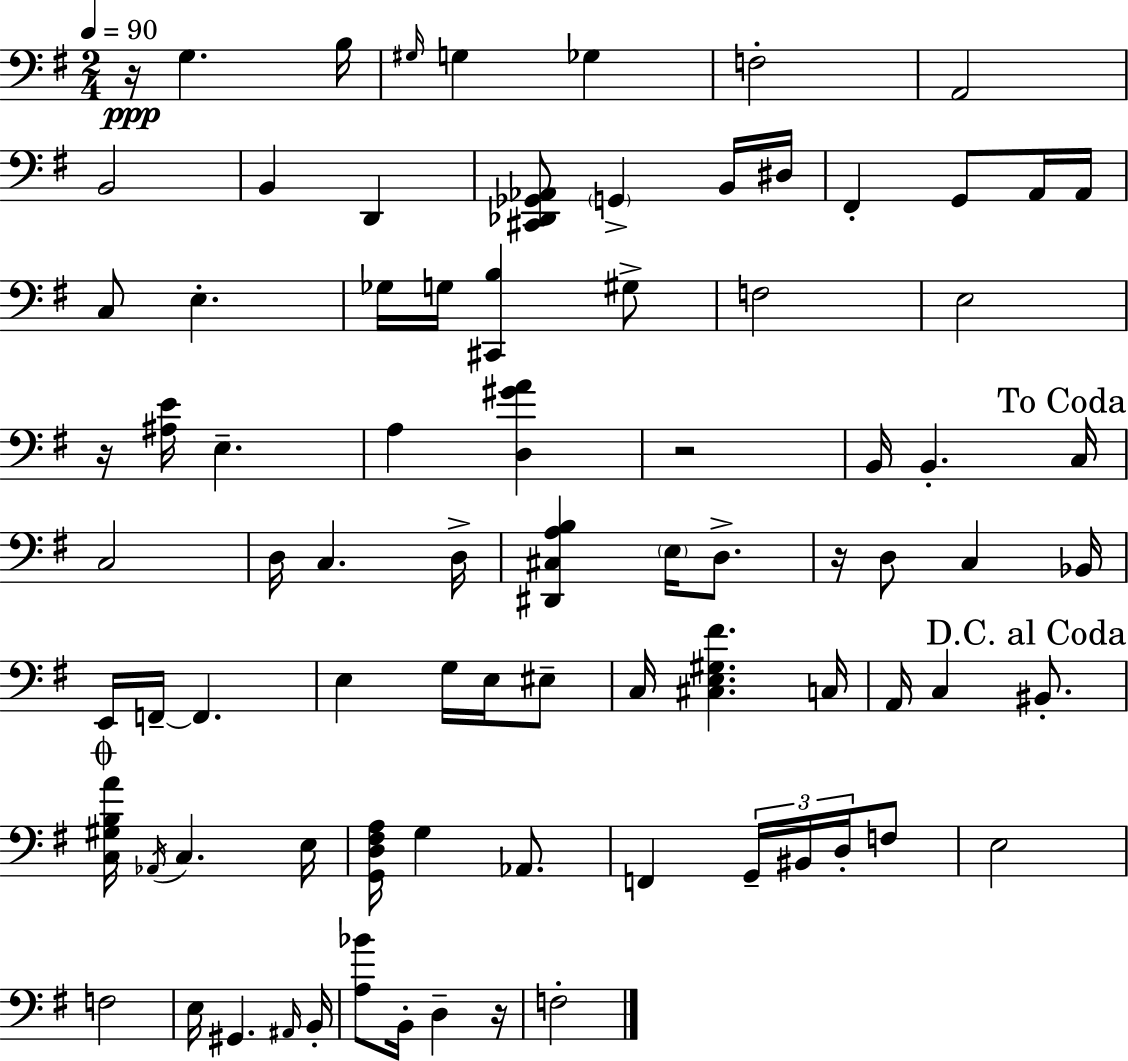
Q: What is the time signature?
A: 2/4